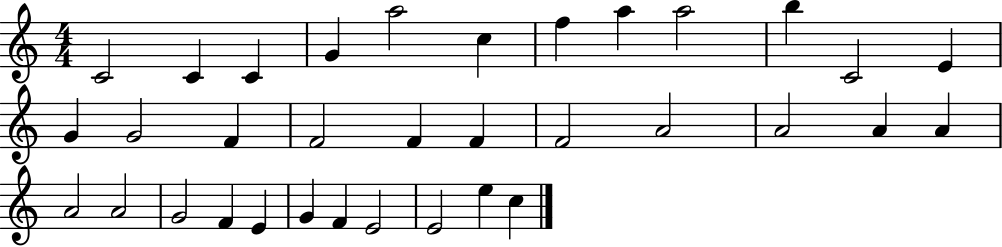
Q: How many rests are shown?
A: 0